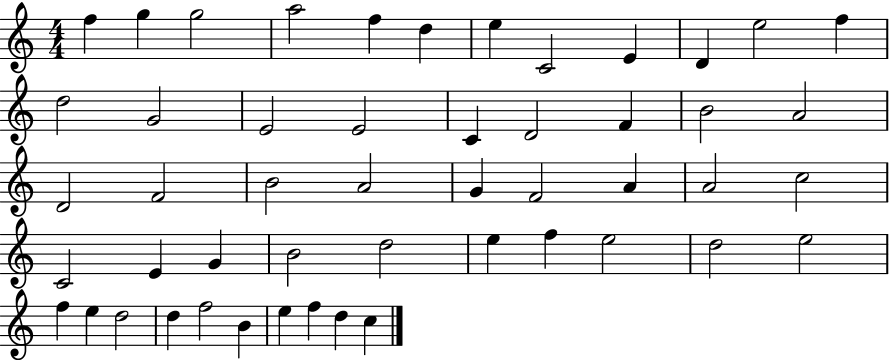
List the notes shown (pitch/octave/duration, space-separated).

F5/q G5/q G5/h A5/h F5/q D5/q E5/q C4/h E4/q D4/q E5/h F5/q D5/h G4/h E4/h E4/h C4/q D4/h F4/q B4/h A4/h D4/h F4/h B4/h A4/h G4/q F4/h A4/q A4/h C5/h C4/h E4/q G4/q B4/h D5/h E5/q F5/q E5/h D5/h E5/h F5/q E5/q D5/h D5/q F5/h B4/q E5/q F5/q D5/q C5/q